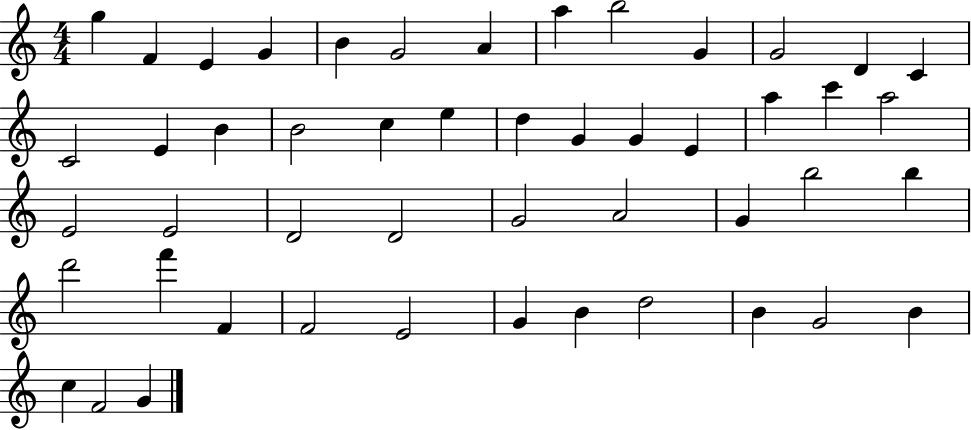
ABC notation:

X:1
T:
M:4/4
L:1/8
K:C
g2 F2 E2 G2 | B2 G4 A2 | a2 b4 G2 | G4 D2 C2 |
C4 E2 B2 | B4 c2 e2 | d2 G2 G2 E2 | a2 c'2 a4 |
E4 E4 | D4 D4 | G4 A4 | G2 b4 b2 |
d'4 f'2 F2 | F4 E4 | G2 B2 d4 | B2 G4 B2 |
c2 F4 G2 |]